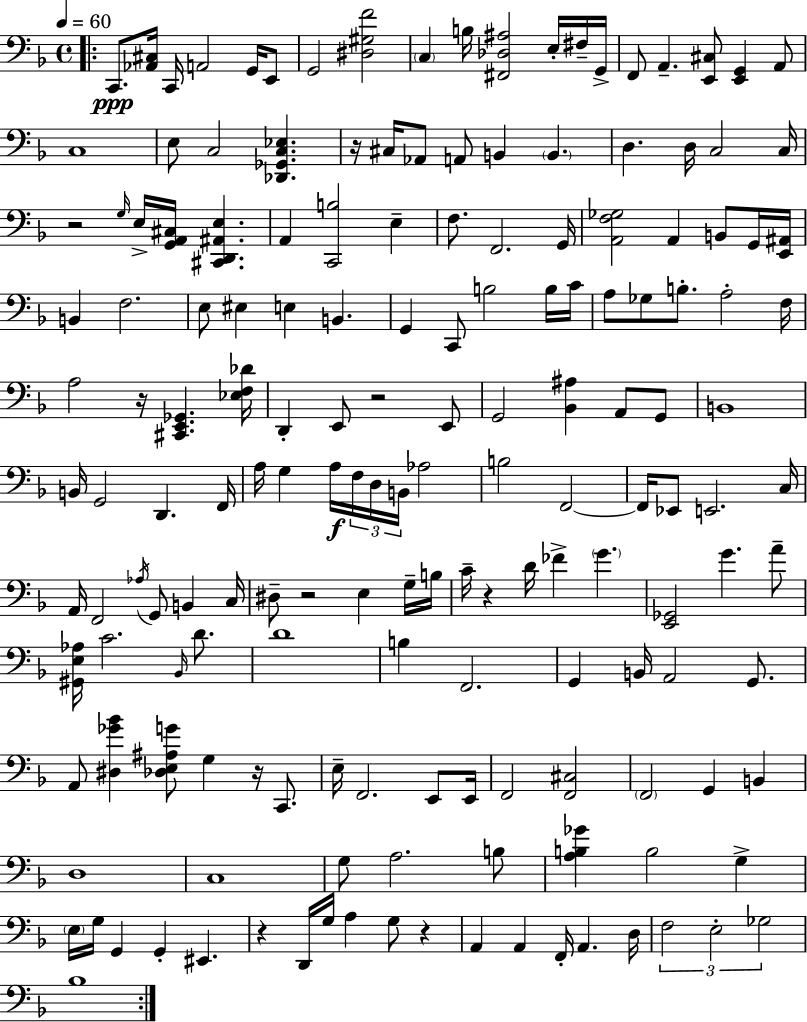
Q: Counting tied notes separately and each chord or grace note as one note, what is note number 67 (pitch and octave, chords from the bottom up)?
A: D2